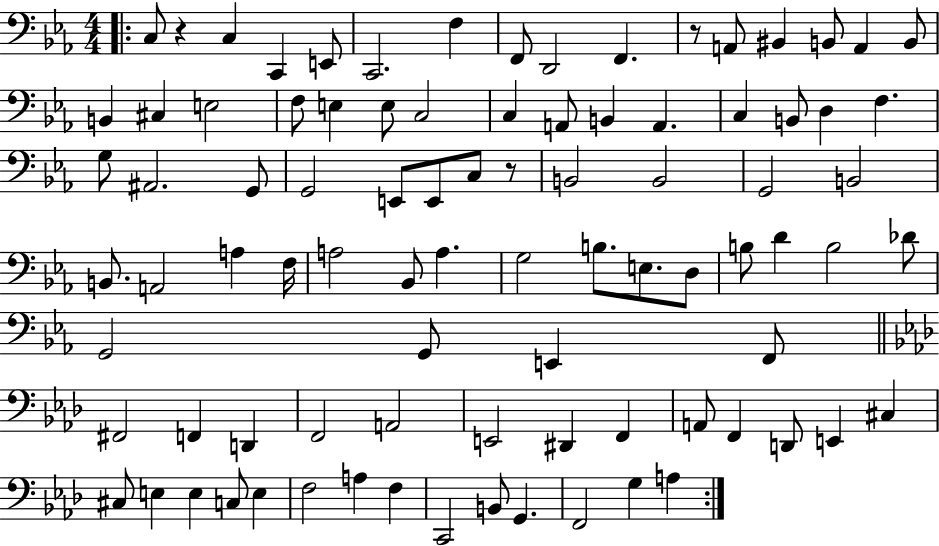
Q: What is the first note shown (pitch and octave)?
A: C3